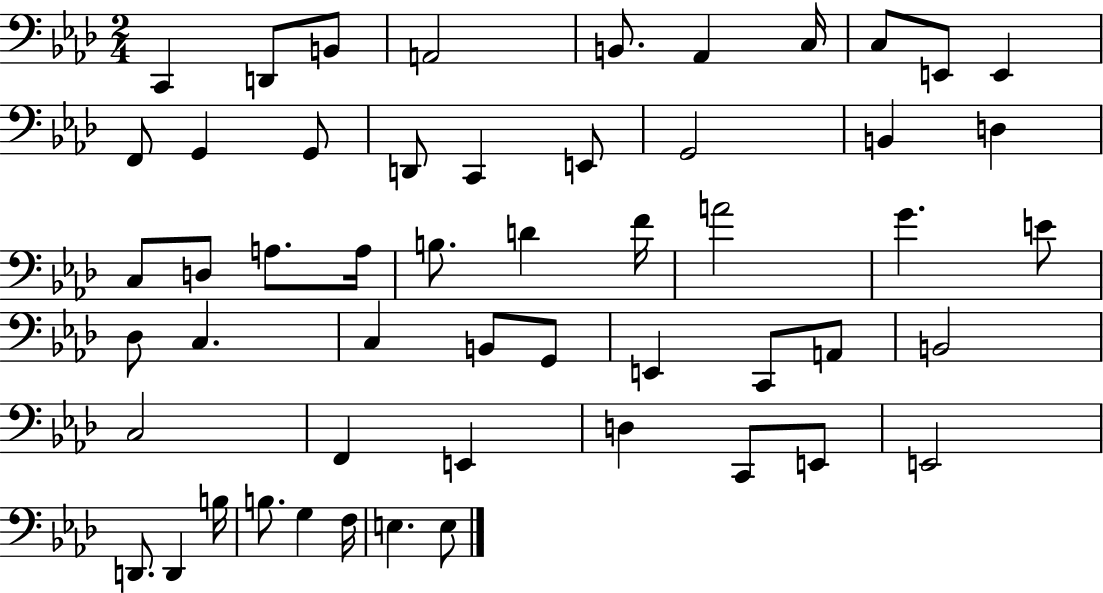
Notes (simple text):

C2/q D2/e B2/e A2/h B2/e. Ab2/q C3/s C3/e E2/e E2/q F2/e G2/q G2/e D2/e C2/q E2/e G2/h B2/q D3/q C3/e D3/e A3/e. A3/s B3/e. D4/q F4/s A4/h G4/q. E4/e Db3/e C3/q. C3/q B2/e G2/e E2/q C2/e A2/e B2/h C3/h F2/q E2/q D3/q C2/e E2/e E2/h D2/e. D2/q B3/s B3/e. G3/q F3/s E3/q. E3/e